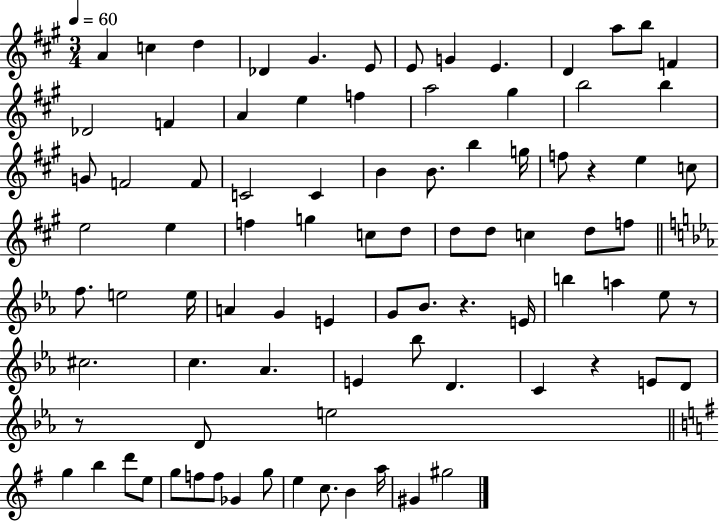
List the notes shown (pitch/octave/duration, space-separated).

A4/q C5/q D5/q Db4/q G#4/q. E4/e E4/e G4/q E4/q. D4/q A5/e B5/e F4/q Db4/h F4/q A4/q E5/q F5/q A5/h G#5/q B5/h B5/q G4/e F4/h F4/e C4/h C4/q B4/q B4/e. B5/q G5/s F5/e R/q E5/q C5/e E5/h E5/q F5/q G5/q C5/e D5/e D5/e D5/e C5/q D5/e F5/e F5/e. E5/h E5/s A4/q G4/q E4/q G4/e Bb4/e. R/q. E4/s B5/q A5/q Eb5/e R/e C#5/h. C5/q. Ab4/q. E4/q Bb5/e D4/q. C4/q R/q E4/e D4/e R/e D4/e E5/h G5/q B5/q D6/e E5/e G5/e F5/e F5/e Gb4/q G5/e E5/q C5/e. B4/q A5/s G#4/q G#5/h